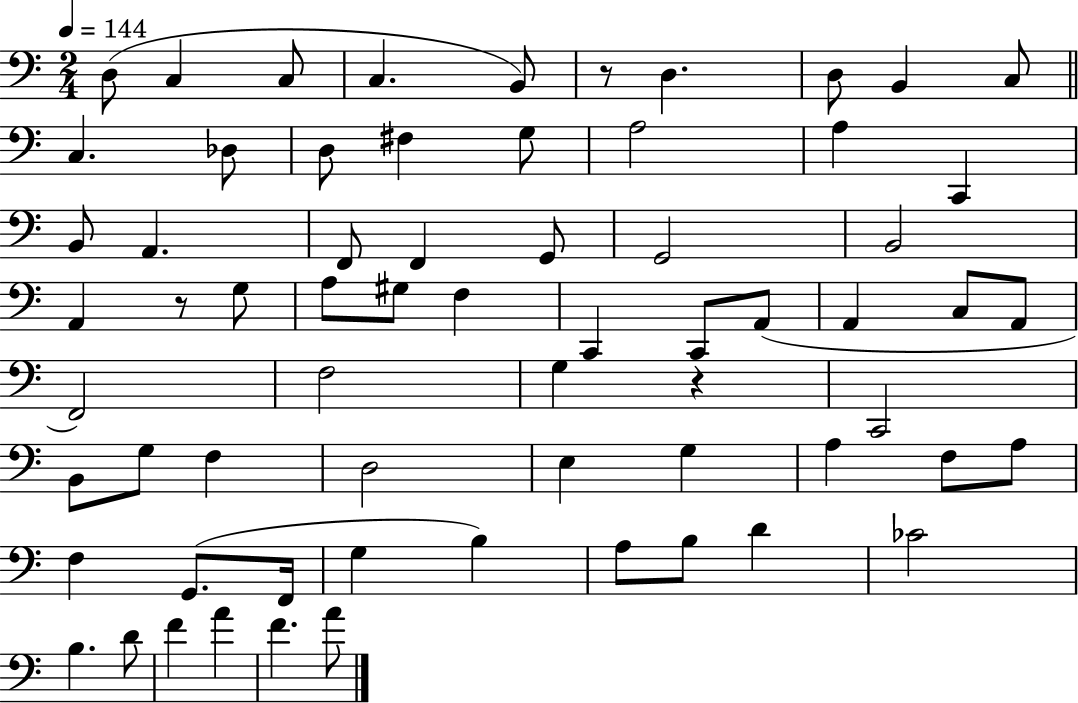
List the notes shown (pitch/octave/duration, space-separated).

D3/e C3/q C3/e C3/q. B2/e R/e D3/q. D3/e B2/q C3/e C3/q. Db3/e D3/e F#3/q G3/e A3/h A3/q C2/q B2/e A2/q. F2/e F2/q G2/e G2/h B2/h A2/q R/e G3/e A3/e G#3/e F3/q C2/q C2/e A2/e A2/q C3/e A2/e F2/h F3/h G3/q R/q C2/h B2/e G3/e F3/q D3/h E3/q G3/q A3/q F3/e A3/e F3/q G2/e. F2/s G3/q B3/q A3/e B3/e D4/q Cb4/h B3/q. D4/e F4/q A4/q F4/q. A4/e